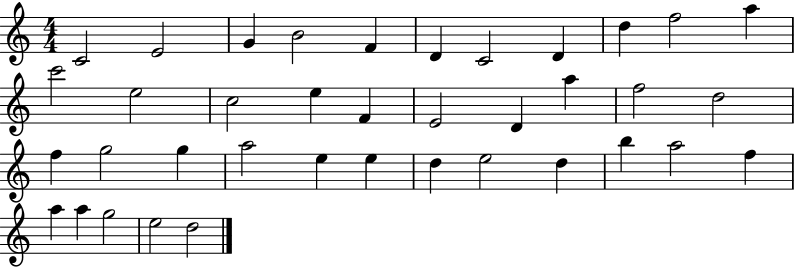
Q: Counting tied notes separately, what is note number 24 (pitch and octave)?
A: G5